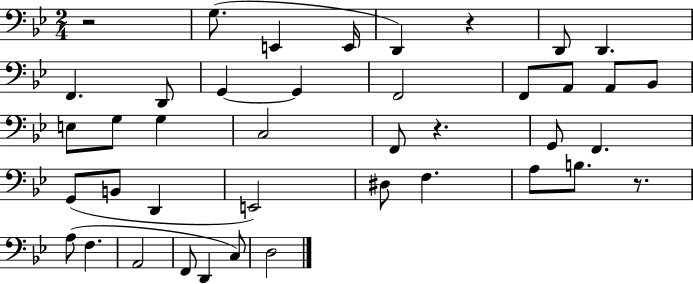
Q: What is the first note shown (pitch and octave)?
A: G3